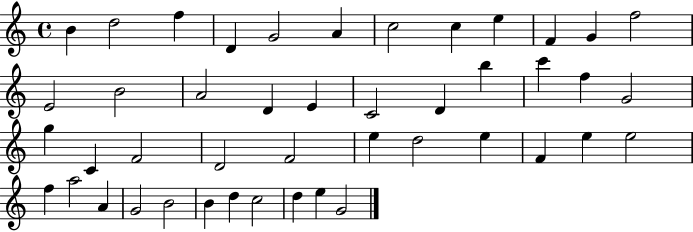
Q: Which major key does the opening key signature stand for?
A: C major